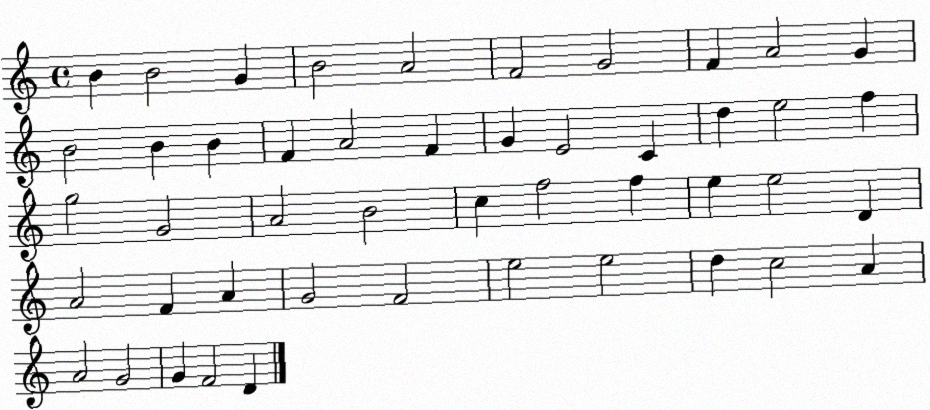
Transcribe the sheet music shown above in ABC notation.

X:1
T:
M:C
L:1/8
K:C
B2 B4 G2 | B4 A4 | F4 G4 | F2 A4 G2 |
B4 B2 B2 | F2 A4 F2 | G2 E4 C2 | d2 e4 f2 |
g4 G4 | A4 B4 | c2 f4 f2 | e2 e4 D2 |
A4 F2 A2 | G4 F4 | e4 e4 | d2 c4 A2 |
A4 G4 | G2 F4 D2 |]